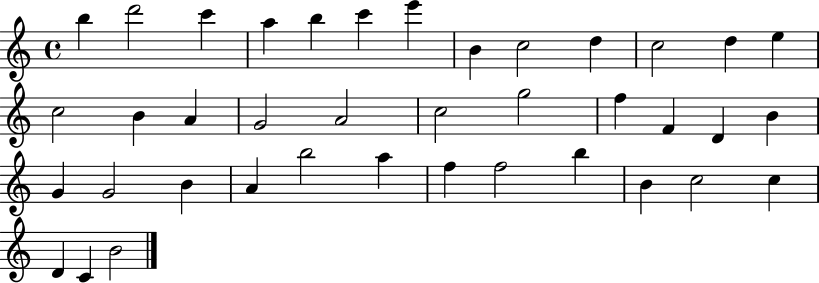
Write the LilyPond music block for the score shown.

{
  \clef treble
  \time 4/4
  \defaultTimeSignature
  \key c \major
  b''4 d'''2 c'''4 | a''4 b''4 c'''4 e'''4 | b'4 c''2 d''4 | c''2 d''4 e''4 | \break c''2 b'4 a'4 | g'2 a'2 | c''2 g''2 | f''4 f'4 d'4 b'4 | \break g'4 g'2 b'4 | a'4 b''2 a''4 | f''4 f''2 b''4 | b'4 c''2 c''4 | \break d'4 c'4 b'2 | \bar "|."
}